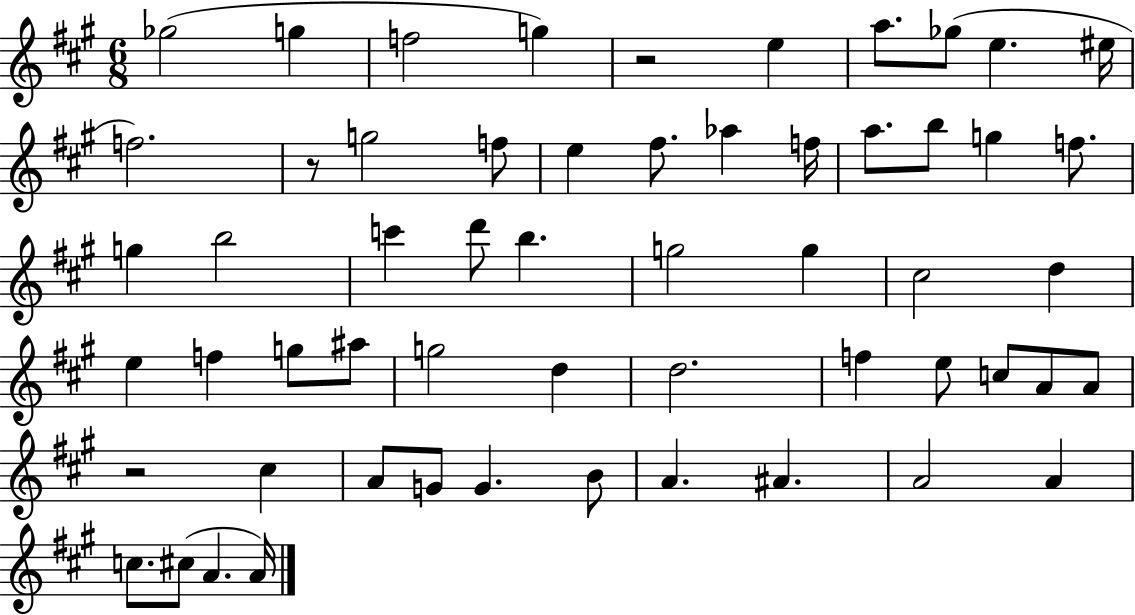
Gb5/h G5/q F5/h G5/q R/h E5/q A5/e. Gb5/e E5/q. E#5/s F5/h. R/e G5/h F5/e E5/q F#5/e. Ab5/q F5/s A5/e. B5/e G5/q F5/e. G5/q B5/h C6/q D6/e B5/q. G5/h G5/q C#5/h D5/q E5/q F5/q G5/e A#5/e G5/h D5/q D5/h. F5/q E5/e C5/e A4/e A4/e R/h C#5/q A4/e G4/e G4/q. B4/e A4/q. A#4/q. A4/h A4/q C5/e. C#5/e A4/q. A4/s